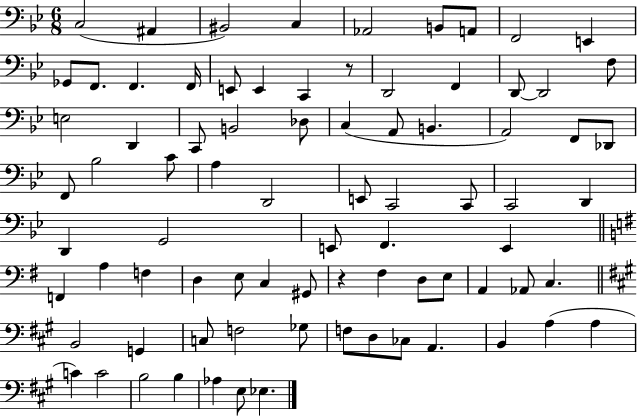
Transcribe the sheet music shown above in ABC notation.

X:1
T:
M:6/8
L:1/8
K:Bb clef=bass
(C,4 ^A,,2 | ^B,,4) C,2 | _A,,4 =B,, =A,, | F,,4 =E,,2 |
_G,, F,,3/2 F,,3 F,,/2 | =E,, =E,,2 C,,2 z | D,,4 F,,2 | D,,- D,,4 F, |
=E,4 D,,2 | C,, =B,,4 _D, | (C,2 A,, =B,,3 | A,,4) F,, _D,, |
F,, B,4 C | A,2 D,,4 | =E,, C,,4 C,, | C,,4 D,,2 |
D,,2 G,,4 | =E,, F,,3 =E,,2 ||
K:G clef=bass
=F,,2 A,2 =F,2 | D,2 E, C,2 ^G,, | z2 F,2 D, E, | A,,2 _A,, C,3 ||
K:A clef=bass
B,,4 =G,,2 | =C, =F,4 _G, | =F, D, _C, A,,3 | B,,2 (A,2 A,2 |
=C2) =C4 | B,4 B,2 | _A,2 E, _E,3 |]